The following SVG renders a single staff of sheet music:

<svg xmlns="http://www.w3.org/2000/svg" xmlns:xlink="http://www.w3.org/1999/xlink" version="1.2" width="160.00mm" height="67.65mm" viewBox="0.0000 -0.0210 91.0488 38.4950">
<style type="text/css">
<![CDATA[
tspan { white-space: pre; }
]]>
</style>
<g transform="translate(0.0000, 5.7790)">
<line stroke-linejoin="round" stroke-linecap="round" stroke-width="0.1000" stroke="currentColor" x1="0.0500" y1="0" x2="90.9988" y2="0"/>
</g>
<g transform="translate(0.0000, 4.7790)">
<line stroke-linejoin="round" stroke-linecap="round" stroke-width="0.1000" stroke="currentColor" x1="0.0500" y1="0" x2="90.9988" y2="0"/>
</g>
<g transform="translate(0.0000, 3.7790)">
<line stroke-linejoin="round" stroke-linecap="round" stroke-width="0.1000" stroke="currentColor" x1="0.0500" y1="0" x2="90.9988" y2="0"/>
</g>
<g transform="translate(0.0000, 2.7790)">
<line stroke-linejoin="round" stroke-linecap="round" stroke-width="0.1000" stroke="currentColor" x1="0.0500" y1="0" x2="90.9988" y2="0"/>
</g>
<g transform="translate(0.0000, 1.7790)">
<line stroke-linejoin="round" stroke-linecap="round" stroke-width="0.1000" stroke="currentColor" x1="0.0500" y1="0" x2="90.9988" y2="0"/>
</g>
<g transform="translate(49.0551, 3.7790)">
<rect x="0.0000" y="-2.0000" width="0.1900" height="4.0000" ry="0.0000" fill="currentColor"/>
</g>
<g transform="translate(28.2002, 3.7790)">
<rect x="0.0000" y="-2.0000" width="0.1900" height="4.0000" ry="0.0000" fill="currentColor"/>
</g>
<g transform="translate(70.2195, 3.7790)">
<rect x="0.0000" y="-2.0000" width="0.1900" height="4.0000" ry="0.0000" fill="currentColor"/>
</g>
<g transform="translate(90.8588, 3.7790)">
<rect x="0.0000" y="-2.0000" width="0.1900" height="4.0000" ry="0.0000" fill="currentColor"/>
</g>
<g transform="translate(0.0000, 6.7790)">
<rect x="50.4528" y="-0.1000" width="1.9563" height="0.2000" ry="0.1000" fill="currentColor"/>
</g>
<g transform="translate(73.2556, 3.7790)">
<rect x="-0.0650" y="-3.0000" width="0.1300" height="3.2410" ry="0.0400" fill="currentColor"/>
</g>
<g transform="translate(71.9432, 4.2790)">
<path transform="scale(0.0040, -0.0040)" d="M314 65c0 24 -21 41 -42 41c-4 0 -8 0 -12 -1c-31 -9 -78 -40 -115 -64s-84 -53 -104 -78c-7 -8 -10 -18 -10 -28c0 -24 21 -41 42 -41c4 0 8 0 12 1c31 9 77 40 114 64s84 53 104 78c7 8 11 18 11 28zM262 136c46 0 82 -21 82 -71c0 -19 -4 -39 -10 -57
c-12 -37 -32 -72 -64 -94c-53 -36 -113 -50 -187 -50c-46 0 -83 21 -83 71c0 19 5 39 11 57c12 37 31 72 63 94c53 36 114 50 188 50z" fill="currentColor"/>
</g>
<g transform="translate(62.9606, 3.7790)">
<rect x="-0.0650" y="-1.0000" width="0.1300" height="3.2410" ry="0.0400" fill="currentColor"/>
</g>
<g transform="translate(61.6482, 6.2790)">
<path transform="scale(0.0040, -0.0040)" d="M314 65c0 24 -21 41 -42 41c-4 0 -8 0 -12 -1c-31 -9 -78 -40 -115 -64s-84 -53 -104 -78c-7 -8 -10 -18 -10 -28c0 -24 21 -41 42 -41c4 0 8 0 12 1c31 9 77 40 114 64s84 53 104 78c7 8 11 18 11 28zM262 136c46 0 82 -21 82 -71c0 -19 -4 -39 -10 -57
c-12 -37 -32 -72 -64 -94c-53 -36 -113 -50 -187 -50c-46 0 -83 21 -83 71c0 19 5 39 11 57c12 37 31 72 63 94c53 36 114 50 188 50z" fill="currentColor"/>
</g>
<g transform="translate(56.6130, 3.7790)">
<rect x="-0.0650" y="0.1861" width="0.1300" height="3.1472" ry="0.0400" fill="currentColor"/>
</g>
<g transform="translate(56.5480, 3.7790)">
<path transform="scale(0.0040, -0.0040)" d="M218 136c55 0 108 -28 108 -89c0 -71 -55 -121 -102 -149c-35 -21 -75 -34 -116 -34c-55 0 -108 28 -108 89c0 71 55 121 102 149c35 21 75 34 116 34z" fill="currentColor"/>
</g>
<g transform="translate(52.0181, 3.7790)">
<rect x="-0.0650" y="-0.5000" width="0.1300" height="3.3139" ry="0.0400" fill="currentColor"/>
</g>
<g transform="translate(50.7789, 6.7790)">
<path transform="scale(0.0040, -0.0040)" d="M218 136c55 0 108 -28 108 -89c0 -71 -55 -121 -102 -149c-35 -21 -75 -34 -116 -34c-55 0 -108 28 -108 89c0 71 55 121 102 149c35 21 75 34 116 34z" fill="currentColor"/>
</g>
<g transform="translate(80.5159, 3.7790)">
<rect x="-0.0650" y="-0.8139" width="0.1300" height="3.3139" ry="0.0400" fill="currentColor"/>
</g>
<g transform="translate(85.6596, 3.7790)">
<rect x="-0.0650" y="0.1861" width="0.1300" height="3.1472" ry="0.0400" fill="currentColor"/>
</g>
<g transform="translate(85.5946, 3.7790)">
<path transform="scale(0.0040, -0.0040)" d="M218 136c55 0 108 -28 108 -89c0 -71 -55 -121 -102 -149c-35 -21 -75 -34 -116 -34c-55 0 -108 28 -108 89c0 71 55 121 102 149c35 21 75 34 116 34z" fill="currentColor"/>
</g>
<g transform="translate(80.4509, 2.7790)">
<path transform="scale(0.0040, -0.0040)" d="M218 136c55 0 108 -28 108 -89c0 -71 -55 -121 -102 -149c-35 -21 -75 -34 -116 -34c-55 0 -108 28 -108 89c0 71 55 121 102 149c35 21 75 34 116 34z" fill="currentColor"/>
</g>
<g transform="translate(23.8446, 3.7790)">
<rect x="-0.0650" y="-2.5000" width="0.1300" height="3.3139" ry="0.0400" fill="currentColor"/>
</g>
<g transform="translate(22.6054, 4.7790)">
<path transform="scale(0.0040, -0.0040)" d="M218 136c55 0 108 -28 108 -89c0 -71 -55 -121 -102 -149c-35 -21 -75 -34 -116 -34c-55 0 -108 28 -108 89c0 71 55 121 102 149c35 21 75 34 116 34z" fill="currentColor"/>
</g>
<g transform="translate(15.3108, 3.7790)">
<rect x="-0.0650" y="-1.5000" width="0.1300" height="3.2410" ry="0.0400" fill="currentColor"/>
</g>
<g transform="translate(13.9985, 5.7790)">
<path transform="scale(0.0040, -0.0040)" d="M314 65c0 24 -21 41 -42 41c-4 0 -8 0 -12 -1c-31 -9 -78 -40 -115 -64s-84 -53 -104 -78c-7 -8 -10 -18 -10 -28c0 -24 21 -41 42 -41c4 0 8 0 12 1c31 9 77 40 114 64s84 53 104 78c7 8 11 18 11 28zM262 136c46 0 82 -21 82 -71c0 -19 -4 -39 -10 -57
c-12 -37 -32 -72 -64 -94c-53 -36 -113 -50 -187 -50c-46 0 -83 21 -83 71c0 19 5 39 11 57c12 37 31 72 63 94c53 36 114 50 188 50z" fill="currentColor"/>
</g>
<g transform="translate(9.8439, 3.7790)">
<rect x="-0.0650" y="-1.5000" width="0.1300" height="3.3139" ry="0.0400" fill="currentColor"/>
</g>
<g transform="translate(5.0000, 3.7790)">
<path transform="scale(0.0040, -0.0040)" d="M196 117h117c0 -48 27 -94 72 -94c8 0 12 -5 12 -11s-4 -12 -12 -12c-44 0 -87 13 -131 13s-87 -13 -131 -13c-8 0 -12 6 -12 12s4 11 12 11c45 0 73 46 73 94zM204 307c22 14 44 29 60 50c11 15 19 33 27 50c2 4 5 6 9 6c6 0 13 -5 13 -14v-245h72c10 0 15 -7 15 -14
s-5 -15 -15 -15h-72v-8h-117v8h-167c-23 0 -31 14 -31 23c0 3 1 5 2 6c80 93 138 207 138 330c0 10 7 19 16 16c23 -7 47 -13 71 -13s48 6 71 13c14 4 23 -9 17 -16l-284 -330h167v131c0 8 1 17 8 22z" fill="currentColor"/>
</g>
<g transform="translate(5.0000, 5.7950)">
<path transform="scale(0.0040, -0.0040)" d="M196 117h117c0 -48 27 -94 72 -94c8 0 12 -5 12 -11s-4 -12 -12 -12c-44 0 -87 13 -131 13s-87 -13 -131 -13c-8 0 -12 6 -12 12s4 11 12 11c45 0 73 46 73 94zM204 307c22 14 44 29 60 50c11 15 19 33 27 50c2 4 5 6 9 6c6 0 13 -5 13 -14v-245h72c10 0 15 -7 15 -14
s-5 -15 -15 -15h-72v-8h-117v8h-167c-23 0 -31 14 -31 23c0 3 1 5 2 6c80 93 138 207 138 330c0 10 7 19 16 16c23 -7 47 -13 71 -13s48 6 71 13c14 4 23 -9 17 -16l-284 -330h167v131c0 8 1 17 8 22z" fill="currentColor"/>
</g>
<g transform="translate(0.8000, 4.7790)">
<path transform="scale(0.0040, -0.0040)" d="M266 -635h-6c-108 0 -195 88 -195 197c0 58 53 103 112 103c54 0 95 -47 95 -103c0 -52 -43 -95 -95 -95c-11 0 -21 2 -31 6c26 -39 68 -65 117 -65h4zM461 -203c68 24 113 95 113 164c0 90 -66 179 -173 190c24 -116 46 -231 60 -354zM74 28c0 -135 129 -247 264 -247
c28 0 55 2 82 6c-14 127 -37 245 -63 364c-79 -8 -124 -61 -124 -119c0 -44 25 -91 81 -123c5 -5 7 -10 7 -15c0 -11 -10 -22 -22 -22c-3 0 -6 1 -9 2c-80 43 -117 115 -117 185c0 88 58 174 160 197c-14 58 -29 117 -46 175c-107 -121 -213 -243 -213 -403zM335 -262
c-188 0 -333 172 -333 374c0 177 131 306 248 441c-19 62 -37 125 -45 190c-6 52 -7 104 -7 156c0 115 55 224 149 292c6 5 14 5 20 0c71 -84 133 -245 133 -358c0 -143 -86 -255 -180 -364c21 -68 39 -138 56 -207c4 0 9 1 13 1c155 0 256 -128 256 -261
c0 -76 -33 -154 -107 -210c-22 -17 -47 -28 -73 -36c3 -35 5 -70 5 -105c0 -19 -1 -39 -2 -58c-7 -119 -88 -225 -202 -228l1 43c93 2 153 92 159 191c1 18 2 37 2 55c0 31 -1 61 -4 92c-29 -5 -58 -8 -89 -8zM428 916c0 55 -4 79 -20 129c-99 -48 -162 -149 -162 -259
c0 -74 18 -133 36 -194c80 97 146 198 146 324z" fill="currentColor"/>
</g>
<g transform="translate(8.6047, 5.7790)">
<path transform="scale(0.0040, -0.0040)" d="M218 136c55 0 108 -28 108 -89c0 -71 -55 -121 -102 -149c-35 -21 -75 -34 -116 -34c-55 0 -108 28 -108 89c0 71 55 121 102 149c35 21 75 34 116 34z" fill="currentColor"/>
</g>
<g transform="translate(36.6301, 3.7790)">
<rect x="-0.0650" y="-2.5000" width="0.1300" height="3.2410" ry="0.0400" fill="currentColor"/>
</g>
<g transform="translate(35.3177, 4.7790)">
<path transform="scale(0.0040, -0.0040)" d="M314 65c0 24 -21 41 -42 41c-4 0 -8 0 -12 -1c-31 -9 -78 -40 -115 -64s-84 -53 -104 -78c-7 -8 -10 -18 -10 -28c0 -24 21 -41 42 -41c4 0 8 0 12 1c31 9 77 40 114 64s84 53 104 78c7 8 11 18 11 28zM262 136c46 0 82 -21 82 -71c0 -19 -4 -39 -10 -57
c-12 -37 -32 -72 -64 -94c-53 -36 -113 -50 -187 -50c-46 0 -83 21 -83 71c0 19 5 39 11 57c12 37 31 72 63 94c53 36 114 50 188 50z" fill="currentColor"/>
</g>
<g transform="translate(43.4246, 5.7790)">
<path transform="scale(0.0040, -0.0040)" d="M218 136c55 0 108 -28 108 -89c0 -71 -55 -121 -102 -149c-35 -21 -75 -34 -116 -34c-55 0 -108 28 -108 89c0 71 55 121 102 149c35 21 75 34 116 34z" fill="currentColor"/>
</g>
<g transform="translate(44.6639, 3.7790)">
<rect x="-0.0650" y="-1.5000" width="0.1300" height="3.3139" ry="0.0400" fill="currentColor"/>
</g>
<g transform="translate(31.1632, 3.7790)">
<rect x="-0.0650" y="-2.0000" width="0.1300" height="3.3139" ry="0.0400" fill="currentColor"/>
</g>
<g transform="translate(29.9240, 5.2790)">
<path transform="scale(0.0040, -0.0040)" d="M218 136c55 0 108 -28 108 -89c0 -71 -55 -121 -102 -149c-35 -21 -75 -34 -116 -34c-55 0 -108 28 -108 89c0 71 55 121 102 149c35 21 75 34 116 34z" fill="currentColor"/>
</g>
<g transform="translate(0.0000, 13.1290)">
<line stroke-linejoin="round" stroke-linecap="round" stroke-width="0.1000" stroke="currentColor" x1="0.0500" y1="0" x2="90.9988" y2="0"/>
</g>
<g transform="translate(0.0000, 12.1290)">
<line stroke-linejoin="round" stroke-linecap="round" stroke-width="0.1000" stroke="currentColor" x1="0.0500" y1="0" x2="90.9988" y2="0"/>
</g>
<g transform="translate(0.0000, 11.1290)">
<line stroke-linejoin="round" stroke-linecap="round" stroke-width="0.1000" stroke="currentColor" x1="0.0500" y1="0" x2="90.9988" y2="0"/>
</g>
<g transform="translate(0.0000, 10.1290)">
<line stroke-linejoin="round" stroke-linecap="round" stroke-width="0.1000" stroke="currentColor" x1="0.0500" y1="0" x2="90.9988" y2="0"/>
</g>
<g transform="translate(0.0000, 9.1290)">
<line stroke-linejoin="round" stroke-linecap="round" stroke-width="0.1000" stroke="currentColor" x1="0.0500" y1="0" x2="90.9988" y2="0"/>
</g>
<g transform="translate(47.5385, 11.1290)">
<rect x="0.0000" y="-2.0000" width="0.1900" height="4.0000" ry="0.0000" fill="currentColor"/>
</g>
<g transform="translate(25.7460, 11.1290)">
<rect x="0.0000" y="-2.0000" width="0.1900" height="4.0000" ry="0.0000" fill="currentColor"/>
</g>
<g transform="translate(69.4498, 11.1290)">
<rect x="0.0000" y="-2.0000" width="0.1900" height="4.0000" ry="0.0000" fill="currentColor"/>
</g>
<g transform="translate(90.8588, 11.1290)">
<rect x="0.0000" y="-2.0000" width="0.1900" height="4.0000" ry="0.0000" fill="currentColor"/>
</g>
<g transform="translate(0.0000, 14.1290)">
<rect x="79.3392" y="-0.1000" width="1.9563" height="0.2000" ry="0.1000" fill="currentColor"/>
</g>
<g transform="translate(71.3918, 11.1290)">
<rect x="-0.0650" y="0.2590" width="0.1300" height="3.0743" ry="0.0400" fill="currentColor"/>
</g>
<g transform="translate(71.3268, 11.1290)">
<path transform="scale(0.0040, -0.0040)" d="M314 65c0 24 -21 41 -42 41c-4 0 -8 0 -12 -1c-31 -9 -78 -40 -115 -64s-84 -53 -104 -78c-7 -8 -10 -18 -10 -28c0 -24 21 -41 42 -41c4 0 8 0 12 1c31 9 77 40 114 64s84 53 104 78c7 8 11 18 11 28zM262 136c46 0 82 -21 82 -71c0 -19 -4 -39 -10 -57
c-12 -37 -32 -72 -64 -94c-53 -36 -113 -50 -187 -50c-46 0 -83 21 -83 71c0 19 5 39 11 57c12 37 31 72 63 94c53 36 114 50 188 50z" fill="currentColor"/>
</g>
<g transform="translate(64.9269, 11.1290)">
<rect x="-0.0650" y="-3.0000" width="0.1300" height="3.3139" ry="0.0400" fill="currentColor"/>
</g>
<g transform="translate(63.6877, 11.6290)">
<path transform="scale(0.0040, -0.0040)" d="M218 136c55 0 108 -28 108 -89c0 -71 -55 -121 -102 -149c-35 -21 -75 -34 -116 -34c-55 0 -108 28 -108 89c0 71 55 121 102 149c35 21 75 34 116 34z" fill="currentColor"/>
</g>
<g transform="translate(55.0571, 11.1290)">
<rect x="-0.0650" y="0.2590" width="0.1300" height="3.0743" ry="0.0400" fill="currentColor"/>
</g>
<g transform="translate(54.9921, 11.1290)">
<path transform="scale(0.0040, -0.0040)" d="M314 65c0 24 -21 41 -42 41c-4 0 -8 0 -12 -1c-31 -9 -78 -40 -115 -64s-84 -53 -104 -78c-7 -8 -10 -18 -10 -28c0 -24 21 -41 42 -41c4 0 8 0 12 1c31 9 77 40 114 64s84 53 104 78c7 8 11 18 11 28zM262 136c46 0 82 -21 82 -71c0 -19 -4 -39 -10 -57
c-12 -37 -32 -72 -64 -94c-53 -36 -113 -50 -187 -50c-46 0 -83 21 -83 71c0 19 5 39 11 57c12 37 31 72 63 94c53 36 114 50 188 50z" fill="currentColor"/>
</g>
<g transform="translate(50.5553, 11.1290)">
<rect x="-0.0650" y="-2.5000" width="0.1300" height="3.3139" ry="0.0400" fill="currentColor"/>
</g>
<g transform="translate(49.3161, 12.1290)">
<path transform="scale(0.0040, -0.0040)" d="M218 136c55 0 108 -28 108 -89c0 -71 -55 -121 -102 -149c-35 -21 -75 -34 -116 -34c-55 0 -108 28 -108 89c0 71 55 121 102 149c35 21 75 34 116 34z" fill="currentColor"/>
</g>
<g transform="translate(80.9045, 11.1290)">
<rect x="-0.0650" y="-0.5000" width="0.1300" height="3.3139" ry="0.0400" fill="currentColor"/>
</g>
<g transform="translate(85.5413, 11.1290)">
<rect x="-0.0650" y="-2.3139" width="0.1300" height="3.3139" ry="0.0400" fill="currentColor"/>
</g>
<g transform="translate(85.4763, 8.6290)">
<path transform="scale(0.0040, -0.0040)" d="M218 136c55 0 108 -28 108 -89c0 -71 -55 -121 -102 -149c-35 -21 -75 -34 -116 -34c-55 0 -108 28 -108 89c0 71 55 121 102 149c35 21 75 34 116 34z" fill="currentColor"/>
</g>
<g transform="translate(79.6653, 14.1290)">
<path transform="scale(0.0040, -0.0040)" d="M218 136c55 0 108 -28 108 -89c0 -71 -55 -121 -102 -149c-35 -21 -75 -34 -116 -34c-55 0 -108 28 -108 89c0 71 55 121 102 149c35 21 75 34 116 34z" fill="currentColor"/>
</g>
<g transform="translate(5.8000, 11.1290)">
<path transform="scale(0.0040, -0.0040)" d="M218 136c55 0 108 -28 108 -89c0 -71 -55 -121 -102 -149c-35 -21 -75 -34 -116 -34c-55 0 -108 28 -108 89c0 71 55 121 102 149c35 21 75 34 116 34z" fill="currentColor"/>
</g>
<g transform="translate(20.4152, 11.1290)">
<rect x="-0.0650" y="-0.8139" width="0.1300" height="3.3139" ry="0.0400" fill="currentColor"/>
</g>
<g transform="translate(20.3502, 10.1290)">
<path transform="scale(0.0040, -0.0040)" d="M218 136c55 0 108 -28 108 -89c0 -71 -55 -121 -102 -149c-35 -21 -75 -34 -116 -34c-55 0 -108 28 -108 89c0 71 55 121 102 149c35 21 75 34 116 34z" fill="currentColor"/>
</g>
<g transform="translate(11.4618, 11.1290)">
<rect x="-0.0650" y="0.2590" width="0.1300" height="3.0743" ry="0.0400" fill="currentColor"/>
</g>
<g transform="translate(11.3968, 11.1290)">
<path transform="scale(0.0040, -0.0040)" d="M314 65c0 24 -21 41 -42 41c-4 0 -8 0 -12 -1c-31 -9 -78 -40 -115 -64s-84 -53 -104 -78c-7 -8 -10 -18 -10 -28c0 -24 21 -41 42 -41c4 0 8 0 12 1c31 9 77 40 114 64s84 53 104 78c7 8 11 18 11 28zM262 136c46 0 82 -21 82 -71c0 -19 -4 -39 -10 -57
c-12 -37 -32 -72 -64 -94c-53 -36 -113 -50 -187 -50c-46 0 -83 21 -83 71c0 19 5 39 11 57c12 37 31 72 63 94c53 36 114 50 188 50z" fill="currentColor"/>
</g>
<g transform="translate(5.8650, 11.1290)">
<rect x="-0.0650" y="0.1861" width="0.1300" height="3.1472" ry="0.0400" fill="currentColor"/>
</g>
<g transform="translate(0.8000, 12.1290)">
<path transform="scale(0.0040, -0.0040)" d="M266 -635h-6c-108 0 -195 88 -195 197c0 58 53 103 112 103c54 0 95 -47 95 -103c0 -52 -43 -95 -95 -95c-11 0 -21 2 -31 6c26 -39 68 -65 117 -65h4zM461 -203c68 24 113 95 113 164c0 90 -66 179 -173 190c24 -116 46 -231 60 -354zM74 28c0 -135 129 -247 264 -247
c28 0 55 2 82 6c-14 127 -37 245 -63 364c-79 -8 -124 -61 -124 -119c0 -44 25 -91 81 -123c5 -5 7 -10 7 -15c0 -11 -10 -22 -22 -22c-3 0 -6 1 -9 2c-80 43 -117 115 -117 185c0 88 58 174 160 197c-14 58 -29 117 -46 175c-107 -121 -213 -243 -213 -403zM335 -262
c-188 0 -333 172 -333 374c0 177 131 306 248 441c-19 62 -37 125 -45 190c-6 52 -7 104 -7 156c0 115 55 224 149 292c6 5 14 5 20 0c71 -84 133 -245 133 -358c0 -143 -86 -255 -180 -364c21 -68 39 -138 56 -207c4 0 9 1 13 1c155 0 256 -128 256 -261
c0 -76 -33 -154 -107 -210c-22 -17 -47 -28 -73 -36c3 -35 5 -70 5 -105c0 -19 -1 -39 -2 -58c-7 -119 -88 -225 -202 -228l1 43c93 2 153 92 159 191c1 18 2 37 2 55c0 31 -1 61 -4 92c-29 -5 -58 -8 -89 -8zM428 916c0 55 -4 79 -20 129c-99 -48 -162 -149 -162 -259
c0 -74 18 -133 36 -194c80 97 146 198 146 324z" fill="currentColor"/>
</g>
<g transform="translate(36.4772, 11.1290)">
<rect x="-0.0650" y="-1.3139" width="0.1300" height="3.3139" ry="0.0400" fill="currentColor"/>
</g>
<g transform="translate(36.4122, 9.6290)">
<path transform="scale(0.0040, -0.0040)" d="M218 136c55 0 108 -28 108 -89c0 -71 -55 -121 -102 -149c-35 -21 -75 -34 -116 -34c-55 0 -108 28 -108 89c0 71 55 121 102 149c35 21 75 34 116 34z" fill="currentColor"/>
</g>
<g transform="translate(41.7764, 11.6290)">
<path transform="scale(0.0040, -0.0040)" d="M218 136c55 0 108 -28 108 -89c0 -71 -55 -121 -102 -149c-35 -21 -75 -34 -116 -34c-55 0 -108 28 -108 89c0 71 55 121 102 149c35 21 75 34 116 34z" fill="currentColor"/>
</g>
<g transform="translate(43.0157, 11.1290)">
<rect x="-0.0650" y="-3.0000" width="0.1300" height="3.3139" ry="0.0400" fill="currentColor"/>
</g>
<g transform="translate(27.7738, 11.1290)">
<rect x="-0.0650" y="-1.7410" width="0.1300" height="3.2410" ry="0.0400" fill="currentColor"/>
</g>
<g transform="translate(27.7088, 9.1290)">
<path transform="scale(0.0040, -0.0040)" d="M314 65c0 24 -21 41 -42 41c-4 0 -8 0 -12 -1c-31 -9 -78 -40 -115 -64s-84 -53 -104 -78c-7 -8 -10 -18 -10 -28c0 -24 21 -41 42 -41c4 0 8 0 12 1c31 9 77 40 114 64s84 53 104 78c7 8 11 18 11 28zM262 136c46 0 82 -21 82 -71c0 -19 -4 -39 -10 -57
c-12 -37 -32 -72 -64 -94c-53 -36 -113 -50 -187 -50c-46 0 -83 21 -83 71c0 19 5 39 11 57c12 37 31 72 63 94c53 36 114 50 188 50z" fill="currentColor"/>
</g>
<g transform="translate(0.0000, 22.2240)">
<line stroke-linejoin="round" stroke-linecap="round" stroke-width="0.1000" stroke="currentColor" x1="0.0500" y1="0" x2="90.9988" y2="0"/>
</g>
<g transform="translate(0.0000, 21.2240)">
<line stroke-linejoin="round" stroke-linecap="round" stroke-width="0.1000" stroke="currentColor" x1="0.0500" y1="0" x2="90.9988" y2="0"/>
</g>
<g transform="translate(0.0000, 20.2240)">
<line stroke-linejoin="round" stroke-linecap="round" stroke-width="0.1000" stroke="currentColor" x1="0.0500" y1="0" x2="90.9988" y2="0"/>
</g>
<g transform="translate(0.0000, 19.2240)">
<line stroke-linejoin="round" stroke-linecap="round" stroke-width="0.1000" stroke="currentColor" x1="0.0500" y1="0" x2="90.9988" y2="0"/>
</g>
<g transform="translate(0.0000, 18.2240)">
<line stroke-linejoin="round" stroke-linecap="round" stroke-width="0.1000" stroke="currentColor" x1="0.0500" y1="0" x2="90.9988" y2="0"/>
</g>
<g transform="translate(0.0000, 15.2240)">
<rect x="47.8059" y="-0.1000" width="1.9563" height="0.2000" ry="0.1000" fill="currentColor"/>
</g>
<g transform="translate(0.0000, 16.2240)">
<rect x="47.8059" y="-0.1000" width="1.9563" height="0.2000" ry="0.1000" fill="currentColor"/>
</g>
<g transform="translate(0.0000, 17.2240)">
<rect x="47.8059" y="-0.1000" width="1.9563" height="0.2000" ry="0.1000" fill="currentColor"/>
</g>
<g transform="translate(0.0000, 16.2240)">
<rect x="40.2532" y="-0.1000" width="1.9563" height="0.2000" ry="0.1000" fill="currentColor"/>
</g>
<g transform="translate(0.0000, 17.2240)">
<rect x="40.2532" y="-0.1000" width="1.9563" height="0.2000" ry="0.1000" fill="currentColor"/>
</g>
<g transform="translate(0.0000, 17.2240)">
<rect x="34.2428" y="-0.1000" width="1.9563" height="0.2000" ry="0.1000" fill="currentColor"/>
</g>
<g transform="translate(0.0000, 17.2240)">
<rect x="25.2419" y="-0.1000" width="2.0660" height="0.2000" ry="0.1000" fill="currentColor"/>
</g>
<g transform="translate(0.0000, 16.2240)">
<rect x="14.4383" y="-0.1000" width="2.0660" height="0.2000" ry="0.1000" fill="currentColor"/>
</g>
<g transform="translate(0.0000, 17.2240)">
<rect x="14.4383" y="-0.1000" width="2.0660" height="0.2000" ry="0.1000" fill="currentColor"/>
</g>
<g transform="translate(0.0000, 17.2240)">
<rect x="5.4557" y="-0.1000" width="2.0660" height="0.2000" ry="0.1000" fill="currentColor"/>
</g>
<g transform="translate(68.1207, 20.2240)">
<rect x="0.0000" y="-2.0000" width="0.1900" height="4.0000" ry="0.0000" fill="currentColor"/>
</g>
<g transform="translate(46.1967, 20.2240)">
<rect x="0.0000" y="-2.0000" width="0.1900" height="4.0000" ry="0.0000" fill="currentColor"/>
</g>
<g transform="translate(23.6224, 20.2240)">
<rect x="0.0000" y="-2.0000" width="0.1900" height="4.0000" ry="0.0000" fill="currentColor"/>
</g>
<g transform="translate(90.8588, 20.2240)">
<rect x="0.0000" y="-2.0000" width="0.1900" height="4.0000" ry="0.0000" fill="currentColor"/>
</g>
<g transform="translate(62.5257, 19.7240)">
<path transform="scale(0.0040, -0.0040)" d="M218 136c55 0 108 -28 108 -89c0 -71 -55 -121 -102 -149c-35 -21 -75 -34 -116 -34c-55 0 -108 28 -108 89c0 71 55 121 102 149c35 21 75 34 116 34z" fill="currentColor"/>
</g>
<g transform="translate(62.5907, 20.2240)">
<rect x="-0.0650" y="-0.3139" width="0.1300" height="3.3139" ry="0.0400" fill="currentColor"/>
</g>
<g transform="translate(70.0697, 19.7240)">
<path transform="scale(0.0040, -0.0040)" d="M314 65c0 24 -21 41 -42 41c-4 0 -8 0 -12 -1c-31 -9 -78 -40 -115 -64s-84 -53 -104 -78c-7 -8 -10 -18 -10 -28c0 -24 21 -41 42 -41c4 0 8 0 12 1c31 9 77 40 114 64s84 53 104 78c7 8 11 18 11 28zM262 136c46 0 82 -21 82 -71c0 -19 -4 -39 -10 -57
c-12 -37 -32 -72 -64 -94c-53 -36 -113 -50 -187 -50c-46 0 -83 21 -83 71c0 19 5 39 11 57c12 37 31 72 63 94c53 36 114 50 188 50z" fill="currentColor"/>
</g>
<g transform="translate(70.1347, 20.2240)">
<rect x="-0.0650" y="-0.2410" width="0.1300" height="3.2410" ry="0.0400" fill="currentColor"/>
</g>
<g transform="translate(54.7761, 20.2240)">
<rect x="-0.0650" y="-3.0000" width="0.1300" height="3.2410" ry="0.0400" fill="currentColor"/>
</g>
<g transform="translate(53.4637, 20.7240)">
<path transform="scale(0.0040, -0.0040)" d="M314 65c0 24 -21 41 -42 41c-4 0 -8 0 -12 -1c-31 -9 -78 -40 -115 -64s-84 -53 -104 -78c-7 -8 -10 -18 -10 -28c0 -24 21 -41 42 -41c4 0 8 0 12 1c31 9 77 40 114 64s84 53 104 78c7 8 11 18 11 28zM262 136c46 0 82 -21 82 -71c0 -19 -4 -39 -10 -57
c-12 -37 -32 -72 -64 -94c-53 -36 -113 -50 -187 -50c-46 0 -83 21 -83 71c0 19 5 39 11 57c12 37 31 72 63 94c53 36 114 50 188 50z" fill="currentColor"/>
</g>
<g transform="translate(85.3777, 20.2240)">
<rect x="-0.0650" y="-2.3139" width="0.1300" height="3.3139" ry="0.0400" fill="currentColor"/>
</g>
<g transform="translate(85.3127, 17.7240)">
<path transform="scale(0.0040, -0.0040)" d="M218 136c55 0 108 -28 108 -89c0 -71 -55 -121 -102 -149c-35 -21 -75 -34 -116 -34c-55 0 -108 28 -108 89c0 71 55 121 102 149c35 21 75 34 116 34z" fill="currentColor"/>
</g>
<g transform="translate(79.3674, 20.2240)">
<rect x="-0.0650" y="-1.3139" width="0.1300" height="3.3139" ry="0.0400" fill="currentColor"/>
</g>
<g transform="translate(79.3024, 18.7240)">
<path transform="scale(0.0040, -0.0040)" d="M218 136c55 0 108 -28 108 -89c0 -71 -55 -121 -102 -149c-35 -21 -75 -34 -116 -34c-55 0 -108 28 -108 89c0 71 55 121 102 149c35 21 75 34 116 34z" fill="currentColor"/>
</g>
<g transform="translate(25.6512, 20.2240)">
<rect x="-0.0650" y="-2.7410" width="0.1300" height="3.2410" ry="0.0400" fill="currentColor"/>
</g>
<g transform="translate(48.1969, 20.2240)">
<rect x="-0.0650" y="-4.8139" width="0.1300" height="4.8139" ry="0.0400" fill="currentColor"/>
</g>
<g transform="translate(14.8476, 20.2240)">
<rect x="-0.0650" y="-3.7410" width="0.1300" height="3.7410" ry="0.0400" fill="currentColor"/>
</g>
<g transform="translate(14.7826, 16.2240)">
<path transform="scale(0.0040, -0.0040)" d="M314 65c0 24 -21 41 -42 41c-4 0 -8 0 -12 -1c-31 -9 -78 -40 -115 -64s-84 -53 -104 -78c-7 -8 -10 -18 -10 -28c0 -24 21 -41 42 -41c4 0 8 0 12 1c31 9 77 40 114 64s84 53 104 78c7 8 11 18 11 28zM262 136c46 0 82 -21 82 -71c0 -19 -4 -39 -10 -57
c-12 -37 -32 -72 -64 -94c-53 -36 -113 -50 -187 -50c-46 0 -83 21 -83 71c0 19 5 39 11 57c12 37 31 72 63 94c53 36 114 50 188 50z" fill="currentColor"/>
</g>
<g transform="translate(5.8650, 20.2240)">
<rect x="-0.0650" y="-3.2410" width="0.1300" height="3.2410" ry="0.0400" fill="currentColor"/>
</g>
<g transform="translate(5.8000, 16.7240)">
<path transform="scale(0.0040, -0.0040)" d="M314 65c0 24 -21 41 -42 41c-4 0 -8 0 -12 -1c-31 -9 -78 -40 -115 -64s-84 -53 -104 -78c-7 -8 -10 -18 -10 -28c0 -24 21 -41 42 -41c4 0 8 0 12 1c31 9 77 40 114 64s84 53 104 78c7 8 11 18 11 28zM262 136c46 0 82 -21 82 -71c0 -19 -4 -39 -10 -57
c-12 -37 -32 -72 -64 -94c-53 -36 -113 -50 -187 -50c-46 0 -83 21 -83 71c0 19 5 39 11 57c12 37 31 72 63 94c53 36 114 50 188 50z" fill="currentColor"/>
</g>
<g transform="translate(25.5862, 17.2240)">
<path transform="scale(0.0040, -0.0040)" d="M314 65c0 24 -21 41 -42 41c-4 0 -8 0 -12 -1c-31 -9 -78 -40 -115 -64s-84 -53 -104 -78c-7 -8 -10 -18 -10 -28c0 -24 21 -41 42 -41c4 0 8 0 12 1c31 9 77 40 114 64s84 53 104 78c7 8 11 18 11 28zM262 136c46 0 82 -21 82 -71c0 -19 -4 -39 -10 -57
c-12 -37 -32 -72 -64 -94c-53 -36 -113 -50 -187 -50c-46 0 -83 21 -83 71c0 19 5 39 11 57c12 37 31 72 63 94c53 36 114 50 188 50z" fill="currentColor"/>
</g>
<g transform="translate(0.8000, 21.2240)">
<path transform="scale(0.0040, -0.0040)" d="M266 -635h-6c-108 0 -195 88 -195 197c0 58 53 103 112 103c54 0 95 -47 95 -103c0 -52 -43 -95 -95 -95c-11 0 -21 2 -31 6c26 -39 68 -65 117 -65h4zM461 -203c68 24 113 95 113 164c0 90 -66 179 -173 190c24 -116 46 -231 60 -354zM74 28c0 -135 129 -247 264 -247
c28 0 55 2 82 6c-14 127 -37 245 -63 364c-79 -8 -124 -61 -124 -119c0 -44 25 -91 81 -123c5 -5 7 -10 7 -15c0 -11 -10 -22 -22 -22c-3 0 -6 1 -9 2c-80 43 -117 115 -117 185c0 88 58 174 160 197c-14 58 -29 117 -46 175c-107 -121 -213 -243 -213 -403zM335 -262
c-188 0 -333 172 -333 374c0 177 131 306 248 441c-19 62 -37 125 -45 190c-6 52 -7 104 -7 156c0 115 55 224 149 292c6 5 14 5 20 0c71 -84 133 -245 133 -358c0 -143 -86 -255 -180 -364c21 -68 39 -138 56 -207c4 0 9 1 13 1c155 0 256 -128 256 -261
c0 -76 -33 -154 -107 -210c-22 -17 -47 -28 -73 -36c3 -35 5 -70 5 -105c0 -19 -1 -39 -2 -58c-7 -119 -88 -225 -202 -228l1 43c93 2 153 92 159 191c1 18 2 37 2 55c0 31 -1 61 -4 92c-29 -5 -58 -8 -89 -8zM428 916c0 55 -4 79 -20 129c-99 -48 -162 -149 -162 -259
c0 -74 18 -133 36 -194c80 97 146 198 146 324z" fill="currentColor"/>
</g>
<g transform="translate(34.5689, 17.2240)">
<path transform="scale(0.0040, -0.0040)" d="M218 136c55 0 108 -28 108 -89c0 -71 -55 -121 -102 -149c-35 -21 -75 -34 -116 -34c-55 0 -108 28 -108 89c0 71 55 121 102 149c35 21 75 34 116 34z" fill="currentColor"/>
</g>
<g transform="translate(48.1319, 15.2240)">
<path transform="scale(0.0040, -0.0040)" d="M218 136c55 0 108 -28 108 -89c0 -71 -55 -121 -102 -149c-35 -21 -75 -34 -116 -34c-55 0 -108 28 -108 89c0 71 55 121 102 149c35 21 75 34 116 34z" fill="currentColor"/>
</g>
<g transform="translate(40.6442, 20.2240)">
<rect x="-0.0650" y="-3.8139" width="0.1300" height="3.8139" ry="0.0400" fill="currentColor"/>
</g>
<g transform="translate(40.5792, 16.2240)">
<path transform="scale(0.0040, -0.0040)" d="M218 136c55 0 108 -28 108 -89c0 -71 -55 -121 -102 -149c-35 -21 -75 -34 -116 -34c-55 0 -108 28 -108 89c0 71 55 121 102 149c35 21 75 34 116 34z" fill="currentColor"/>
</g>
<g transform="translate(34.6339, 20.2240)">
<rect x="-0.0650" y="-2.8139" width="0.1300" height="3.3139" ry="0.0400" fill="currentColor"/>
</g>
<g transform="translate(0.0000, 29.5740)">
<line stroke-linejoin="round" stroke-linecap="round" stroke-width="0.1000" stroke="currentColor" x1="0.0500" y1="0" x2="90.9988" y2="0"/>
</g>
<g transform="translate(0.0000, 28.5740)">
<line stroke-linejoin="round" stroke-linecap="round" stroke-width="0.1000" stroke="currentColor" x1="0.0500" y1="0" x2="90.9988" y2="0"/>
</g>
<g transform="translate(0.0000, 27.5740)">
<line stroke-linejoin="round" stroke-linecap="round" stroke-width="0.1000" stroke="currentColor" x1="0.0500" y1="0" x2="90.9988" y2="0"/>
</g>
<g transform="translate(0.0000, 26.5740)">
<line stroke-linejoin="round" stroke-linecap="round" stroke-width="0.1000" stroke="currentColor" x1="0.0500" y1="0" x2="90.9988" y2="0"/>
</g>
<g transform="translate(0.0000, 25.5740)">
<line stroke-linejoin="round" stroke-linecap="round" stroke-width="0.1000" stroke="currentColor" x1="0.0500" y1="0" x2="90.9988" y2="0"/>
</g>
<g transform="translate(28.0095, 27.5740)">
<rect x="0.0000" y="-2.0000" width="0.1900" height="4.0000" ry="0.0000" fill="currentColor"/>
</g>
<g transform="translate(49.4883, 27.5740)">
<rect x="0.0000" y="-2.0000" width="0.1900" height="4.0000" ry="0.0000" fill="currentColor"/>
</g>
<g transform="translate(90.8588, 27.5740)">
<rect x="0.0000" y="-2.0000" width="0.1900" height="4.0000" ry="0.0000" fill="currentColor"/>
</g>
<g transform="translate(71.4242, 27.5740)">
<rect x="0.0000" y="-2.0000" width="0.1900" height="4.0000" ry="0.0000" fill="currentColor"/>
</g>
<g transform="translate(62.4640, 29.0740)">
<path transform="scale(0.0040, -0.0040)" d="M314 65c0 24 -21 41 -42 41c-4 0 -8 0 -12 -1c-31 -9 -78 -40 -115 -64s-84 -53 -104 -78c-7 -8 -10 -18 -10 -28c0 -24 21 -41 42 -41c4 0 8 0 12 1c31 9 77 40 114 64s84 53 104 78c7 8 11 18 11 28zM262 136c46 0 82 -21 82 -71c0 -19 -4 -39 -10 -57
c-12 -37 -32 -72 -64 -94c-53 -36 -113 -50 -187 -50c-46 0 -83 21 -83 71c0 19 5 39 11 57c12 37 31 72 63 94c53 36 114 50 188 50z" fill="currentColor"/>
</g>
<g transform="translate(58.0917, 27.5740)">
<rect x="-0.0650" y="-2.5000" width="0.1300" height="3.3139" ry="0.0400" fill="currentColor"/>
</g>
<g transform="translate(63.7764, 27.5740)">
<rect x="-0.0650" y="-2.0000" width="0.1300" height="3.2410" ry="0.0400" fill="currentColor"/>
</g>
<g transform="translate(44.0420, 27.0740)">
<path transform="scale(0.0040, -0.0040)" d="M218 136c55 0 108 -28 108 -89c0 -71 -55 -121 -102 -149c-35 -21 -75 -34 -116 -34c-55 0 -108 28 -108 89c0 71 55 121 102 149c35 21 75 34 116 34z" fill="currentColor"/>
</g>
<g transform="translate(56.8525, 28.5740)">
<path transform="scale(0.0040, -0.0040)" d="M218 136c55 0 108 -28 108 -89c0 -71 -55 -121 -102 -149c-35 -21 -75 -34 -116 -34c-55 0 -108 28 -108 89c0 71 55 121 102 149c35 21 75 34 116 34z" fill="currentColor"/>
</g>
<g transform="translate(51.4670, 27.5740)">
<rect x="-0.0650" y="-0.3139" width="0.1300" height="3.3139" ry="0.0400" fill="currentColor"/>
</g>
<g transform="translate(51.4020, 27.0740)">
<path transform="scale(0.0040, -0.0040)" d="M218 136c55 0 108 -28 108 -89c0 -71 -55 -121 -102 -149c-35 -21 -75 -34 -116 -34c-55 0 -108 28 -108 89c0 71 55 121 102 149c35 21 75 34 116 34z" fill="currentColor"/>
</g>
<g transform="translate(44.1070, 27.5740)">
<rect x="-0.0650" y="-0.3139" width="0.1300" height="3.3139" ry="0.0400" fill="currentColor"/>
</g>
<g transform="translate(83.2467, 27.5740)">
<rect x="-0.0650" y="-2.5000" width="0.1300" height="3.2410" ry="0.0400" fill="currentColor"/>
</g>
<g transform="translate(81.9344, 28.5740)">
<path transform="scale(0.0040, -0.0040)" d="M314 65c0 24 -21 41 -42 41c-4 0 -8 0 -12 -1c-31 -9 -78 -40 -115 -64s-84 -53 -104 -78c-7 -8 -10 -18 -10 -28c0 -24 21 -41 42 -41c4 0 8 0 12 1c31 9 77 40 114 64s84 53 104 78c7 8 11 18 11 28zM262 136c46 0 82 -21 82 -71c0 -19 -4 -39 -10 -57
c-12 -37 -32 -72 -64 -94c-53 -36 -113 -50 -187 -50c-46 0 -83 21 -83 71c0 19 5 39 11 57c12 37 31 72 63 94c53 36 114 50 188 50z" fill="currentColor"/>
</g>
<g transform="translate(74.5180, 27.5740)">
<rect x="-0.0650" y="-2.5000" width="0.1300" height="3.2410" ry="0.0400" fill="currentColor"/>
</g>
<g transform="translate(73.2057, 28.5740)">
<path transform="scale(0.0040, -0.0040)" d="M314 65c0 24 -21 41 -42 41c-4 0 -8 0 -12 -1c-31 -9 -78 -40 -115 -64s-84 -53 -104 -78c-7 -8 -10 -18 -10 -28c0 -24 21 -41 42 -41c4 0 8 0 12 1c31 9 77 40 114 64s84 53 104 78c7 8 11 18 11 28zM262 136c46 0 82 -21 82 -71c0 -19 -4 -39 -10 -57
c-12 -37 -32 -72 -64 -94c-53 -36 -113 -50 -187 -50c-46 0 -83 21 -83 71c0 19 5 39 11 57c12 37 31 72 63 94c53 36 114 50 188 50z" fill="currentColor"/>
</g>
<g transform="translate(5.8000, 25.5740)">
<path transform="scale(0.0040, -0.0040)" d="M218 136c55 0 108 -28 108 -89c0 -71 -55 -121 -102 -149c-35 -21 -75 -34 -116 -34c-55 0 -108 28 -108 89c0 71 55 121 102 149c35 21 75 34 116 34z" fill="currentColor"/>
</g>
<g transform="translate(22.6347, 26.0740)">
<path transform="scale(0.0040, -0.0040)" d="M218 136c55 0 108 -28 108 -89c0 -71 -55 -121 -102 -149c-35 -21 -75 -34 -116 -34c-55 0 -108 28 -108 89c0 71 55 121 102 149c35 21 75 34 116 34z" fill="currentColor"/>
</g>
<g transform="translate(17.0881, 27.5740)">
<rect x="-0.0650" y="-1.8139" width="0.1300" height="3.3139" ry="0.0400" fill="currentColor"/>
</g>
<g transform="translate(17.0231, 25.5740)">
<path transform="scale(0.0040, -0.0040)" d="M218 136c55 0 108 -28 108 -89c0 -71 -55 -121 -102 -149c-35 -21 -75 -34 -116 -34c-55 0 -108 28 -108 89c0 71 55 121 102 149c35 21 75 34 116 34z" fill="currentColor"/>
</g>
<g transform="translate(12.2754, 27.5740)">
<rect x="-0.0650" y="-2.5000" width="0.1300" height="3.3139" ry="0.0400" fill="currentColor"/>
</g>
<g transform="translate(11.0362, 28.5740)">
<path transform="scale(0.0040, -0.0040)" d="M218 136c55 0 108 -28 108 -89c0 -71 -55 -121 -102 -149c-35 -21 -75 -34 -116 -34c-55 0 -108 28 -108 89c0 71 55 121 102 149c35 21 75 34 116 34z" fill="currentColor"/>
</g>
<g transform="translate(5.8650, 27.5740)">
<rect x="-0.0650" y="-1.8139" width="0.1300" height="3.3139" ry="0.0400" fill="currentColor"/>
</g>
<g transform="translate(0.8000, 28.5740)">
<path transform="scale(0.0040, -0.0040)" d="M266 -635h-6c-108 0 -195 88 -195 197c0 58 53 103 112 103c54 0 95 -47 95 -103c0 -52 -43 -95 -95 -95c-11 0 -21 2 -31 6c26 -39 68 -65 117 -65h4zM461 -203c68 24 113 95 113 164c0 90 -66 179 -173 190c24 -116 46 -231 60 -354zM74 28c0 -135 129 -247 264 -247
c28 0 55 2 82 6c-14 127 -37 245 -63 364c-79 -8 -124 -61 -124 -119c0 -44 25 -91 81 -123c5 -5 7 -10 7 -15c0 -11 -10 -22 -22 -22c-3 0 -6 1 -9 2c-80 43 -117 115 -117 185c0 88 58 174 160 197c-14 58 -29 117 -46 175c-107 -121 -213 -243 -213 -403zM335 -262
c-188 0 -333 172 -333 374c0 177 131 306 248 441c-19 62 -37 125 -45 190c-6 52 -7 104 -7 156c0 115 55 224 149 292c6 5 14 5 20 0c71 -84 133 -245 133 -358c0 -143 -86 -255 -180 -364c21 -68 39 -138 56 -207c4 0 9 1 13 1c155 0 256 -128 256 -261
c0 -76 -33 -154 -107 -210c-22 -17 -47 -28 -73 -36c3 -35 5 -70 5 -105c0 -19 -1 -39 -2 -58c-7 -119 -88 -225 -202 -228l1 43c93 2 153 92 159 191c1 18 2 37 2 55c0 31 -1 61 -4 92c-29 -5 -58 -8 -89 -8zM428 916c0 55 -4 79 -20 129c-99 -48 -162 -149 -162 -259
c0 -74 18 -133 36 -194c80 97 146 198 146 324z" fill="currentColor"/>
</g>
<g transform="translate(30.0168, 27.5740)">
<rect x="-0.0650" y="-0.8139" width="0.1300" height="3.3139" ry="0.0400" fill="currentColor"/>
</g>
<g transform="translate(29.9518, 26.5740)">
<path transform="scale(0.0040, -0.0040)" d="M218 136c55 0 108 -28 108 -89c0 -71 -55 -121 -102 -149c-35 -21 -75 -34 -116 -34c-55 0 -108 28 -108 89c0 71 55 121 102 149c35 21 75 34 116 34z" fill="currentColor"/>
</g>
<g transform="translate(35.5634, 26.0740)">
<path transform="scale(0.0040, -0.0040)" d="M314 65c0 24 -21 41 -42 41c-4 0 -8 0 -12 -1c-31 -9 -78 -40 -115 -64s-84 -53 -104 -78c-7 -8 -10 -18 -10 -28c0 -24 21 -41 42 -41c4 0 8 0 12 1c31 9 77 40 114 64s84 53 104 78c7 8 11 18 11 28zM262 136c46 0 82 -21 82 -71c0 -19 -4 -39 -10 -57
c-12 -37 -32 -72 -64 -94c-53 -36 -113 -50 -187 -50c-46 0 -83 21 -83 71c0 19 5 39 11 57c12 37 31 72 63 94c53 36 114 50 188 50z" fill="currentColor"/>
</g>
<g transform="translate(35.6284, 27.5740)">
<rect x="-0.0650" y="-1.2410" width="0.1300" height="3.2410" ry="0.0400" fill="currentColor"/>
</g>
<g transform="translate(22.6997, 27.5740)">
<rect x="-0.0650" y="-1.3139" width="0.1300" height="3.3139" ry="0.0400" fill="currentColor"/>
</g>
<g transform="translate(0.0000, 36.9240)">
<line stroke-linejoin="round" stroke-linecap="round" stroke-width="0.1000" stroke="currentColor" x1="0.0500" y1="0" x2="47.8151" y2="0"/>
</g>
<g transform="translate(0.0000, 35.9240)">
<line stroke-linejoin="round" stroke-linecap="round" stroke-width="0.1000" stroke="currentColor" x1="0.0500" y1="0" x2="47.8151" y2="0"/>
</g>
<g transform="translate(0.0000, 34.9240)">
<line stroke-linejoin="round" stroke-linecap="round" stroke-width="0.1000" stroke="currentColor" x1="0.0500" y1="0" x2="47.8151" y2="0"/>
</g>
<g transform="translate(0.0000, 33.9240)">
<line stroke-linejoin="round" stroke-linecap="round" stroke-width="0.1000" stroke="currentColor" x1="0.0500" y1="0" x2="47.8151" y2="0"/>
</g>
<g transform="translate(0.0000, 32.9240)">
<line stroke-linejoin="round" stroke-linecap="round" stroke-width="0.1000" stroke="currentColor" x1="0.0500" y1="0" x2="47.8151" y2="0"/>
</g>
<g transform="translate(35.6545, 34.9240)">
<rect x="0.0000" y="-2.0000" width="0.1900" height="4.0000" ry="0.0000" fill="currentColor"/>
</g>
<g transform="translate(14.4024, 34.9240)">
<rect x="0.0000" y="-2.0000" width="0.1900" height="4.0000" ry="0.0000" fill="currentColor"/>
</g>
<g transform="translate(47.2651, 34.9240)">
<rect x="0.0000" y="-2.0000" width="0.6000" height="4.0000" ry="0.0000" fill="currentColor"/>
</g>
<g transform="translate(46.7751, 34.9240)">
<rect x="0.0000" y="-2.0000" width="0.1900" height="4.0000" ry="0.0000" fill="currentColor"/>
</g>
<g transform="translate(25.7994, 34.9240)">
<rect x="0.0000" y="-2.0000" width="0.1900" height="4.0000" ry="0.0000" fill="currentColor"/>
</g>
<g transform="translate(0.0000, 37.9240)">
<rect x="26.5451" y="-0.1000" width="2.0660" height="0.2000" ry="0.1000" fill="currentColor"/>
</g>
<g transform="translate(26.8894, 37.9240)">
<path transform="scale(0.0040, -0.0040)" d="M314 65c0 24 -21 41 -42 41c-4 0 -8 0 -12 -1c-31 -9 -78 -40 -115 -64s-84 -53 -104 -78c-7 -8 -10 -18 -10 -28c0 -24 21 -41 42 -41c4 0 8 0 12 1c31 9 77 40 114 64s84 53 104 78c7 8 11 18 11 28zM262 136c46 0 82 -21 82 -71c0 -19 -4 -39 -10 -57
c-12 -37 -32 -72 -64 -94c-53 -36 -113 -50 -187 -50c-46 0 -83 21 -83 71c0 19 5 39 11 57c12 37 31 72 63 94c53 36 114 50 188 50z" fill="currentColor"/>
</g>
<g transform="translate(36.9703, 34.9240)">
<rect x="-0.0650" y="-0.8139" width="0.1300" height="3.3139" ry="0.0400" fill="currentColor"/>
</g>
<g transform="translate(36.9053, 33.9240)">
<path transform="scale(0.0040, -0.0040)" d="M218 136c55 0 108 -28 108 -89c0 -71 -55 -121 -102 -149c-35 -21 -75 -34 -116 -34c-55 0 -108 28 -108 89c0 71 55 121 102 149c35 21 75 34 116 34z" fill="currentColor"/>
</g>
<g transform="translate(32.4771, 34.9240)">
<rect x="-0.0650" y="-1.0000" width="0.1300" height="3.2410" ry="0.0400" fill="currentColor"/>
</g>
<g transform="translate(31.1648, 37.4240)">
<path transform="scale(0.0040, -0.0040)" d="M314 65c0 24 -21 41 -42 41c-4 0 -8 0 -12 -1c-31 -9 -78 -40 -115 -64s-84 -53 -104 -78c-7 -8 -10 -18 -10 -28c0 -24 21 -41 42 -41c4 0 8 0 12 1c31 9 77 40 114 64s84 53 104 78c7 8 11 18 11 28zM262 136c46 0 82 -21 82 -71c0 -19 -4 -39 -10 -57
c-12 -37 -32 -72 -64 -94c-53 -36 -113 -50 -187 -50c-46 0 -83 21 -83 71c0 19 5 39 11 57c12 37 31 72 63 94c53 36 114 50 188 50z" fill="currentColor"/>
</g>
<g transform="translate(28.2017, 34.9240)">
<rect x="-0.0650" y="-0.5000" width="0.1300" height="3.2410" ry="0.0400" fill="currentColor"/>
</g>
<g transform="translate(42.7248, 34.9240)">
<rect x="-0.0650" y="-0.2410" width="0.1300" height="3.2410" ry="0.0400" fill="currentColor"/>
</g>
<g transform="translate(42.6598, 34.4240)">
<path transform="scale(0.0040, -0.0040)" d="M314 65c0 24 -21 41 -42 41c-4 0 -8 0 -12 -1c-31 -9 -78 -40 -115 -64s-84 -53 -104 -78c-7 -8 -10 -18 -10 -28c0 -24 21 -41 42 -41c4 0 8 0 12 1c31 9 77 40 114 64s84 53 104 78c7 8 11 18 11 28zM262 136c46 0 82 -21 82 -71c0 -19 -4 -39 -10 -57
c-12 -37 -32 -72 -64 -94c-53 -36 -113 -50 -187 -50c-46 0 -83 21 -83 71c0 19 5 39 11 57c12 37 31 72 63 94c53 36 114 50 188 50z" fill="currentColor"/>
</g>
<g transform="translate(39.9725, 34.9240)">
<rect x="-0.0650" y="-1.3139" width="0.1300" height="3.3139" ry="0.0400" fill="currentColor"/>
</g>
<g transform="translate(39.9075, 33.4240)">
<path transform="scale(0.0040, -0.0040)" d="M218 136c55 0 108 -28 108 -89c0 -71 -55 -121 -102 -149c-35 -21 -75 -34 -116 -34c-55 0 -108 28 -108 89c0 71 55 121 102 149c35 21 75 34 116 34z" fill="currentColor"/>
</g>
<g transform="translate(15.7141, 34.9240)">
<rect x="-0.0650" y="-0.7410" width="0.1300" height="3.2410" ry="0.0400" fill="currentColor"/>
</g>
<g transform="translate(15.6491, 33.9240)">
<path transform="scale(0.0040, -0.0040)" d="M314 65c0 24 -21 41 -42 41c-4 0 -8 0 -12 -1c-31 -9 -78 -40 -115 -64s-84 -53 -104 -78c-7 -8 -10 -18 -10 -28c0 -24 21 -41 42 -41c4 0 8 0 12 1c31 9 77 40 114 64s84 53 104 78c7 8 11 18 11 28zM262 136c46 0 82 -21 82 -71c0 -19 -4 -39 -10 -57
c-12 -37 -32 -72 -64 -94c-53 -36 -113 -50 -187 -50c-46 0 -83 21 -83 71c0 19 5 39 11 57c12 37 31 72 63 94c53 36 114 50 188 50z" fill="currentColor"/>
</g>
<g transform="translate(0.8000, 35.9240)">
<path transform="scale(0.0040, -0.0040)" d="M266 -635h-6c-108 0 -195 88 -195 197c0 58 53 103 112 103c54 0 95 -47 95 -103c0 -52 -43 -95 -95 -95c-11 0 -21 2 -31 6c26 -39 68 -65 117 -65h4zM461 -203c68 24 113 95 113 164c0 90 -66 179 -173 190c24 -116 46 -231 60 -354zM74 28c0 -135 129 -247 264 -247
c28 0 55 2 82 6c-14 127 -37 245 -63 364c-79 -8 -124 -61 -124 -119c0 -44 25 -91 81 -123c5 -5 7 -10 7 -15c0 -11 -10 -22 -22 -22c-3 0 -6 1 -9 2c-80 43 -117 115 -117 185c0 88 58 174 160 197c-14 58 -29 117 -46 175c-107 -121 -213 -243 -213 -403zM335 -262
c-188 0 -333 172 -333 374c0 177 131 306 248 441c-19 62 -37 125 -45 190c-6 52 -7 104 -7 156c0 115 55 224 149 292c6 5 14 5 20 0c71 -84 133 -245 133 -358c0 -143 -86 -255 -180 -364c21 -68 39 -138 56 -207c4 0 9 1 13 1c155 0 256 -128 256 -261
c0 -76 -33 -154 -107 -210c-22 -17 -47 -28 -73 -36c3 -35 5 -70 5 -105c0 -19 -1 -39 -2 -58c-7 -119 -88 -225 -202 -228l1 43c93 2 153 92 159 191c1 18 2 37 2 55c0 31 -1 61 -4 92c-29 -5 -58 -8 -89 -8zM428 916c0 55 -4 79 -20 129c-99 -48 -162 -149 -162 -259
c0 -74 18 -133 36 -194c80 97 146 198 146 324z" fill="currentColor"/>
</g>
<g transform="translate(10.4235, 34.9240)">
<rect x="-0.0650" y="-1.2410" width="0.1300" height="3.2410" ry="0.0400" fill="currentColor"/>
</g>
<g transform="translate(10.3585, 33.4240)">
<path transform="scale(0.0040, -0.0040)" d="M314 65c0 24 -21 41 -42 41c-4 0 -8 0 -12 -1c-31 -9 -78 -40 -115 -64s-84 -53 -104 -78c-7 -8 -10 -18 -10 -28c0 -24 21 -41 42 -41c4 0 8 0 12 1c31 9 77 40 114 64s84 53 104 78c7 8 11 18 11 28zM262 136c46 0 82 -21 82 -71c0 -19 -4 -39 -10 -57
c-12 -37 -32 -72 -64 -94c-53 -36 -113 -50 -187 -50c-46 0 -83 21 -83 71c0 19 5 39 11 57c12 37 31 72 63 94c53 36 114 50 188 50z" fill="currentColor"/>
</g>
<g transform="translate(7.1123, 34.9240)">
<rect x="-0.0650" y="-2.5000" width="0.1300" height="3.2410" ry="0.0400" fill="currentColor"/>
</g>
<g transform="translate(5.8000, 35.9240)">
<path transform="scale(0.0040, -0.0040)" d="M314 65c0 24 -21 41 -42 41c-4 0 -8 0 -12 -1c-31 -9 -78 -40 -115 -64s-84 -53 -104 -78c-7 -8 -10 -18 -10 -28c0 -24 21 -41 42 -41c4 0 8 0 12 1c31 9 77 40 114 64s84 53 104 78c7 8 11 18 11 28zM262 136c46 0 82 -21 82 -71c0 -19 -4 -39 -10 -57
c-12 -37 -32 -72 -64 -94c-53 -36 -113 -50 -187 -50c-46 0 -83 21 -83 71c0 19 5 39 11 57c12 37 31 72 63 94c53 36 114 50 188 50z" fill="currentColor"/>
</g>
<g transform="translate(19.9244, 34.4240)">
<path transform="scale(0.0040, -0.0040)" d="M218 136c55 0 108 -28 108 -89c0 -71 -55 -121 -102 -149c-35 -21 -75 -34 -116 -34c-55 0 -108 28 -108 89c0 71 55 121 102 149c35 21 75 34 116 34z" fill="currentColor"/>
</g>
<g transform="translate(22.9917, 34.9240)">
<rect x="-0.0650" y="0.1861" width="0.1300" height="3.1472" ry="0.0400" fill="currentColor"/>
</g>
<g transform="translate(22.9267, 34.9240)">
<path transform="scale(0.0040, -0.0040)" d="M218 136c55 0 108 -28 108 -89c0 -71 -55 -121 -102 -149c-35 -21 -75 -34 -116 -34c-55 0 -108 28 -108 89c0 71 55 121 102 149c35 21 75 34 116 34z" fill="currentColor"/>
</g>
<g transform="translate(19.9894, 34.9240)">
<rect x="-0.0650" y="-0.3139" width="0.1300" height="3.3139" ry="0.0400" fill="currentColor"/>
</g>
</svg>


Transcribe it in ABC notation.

X:1
T:
M:4/4
L:1/8
K:C
E2 E4 G2 | F2 G4 E2 | C2 B2 D4 | A4 d2 B2 |
B2 B4 d2 | f4 e2 A2 | G2 B4 A2 | B4 C2 g2 |
b4 c'4 | a4 a2 c'2 | e'2 A4 c2 | c4 e2 g2 |
f2 G2 f2 e2 | d2 e4 c2 | c2 G2 F4 | G4 G4 |
G4 e4 | d4 c2 B2 | C4 D4 | d2 e2 c4 |]